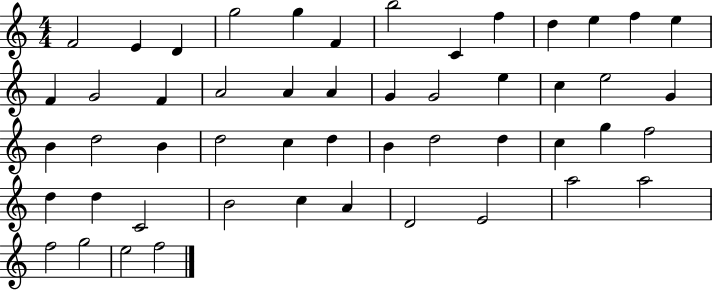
{
  \clef treble
  \numericTimeSignature
  \time 4/4
  \key c \major
  f'2 e'4 d'4 | g''2 g''4 f'4 | b''2 c'4 f''4 | d''4 e''4 f''4 e''4 | \break f'4 g'2 f'4 | a'2 a'4 a'4 | g'4 g'2 e''4 | c''4 e''2 g'4 | \break b'4 d''2 b'4 | d''2 c''4 d''4 | b'4 d''2 d''4 | c''4 g''4 f''2 | \break d''4 d''4 c'2 | b'2 c''4 a'4 | d'2 e'2 | a''2 a''2 | \break f''2 g''2 | e''2 f''2 | \bar "|."
}